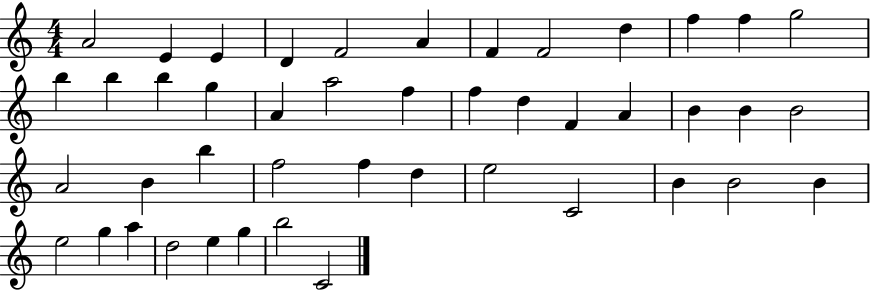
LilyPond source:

{
  \clef treble
  \numericTimeSignature
  \time 4/4
  \key c \major
  a'2 e'4 e'4 | d'4 f'2 a'4 | f'4 f'2 d''4 | f''4 f''4 g''2 | \break b''4 b''4 b''4 g''4 | a'4 a''2 f''4 | f''4 d''4 f'4 a'4 | b'4 b'4 b'2 | \break a'2 b'4 b''4 | f''2 f''4 d''4 | e''2 c'2 | b'4 b'2 b'4 | \break e''2 g''4 a''4 | d''2 e''4 g''4 | b''2 c'2 | \bar "|."
}